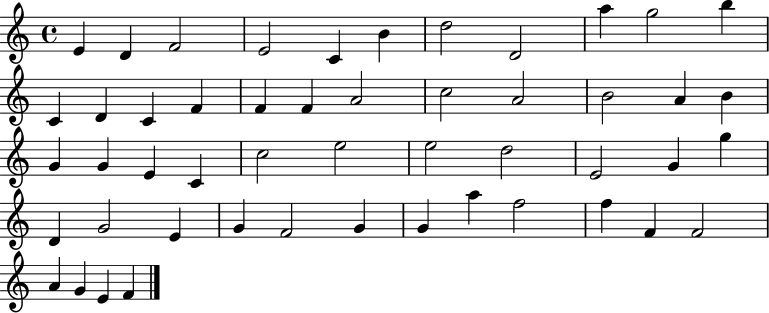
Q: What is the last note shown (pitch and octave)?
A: F4